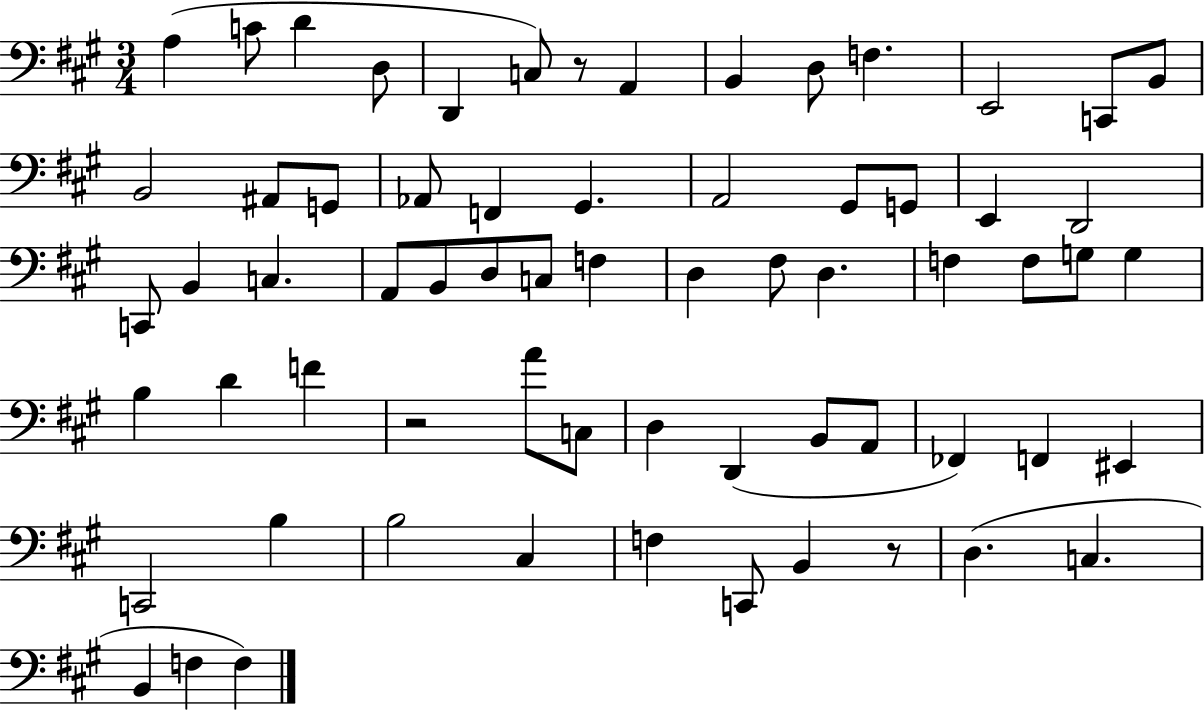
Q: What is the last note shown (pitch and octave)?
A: F3